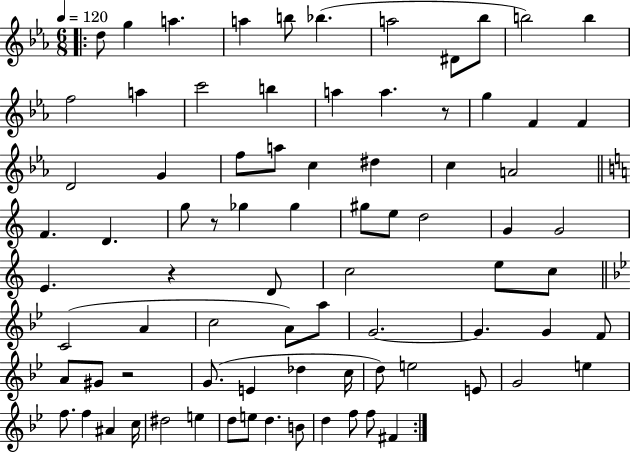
X:1
T:
M:6/8
L:1/8
Q:1/4=120
K:Eb
|: d g2 =a3 | =a2 =b (_b3 | =a4 ^D b | =b4) =b2 |
f4 =a2 | c'4 =b2 | =a2 =a3 z | g2 F2 F2 |
D4 G2 | f =a c2 ^d2 | c2 =A4 ||
K:Am
F3 D3 | g z _g2 _g2 | ^g e d4 | G2 G4 |
E3 z2 D | c4 e c ||
K:Bb
(C4 A2 | c4 A) a | G6- | G3 G2 F |
A ^G z4 | (G3/2 =E2 _d2 c/2 | d) =e4 =E | G4 =e2 |
f3/2 f2 ^A2 c/2 | ^d4 =e2 | d =e d3 =B | d2 f f ^F2 :|